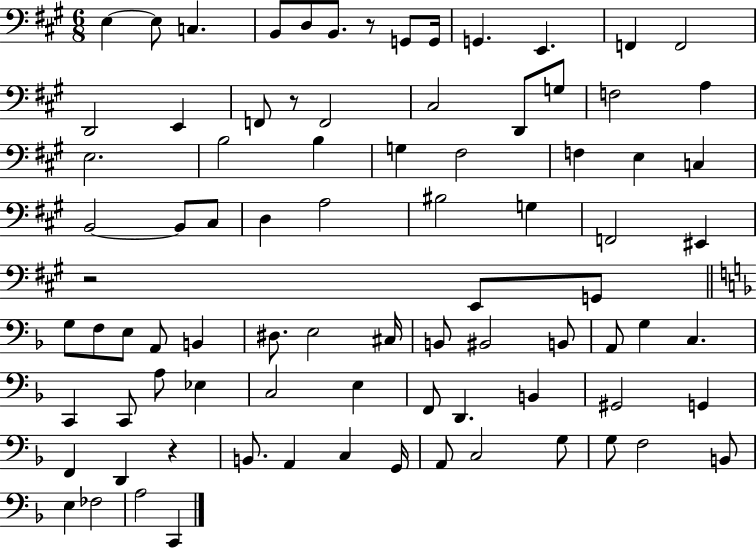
X:1
T:
M:6/8
L:1/8
K:A clef=bass
E,2- E, =C,3 | B,, D, B,,3/2 z =G,, =G,,/2 | =G,,3 E,,3 | =F,,2 =F,,4 |
D,,4 E,,2 | =F,, z =F,,4 | C,4 D,, =G, | =F,4 A,2 |
E,6 | B,4 B,2 | =G,2 F,4 | =F,2 E,2 =C,2 |
B,,4- B,, C, | D,2 A,4 | ^B,4 =G,2 | =F,,4 ^E,,2 |
z4 E,, =G,, ||
K:F clef=bass
G, F, E, A,, =B,,2 | ^D,3/2 E,4 ^C,/2 | =B,, ^B,,4 =B,, | A,, G,2 C,3 |
C,,2 C,, A, _E,2 | C,4 E,2 | F,, D,,3 =B,,2 | ^G,,4 =G,,2 |
F,,2 D,,2 z2 | =B,,3/2 A,,2 C,2 G,,/2 | A,, C,4 G, | G, F,4 =B,, |
E,2 _F,4 | A,4 C,,2 |]